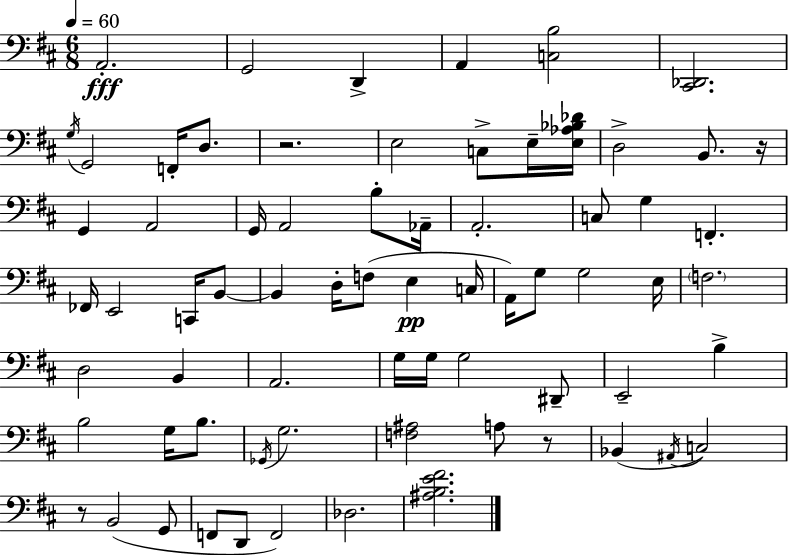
X:1
T:
M:6/8
L:1/8
Q:1/4=60
K:D clef=bass
!fff!.A,,6 | G,,4 !accent!D,,2 | A,,2 [=C,B,]4 | [C,,_D,,]6 |
{/G,/2} G,,4 .=F,,/2 D,3/2 | z6 | E,4 !accent!=C, !tenuto!E,/2 [E,_A,_B,_D]/2 | !accent!D,4 B,,3/2 z/2 |
G,,2 A,,4 | G,,/2 A,,4 .B, !tenuto!_A,,/2 | .A,,6 | =C, G,2 .=F,,3 |
_F,,/2 E,,4 =C,,/2 B,,- | B,,2 .D,/2 (=F, !pp!E,2 =C,/2 | A,,/2) G, G,4 E,/2 | =F,6 |
D,4 B,,2 | A,,6 | G,/2 G,/2 G,4 !tenuto!^D,, | !tenuto!E,,4 !accent!B,2 |
B,4 G,/2 B,3/2 | {/_G,,/2} =G,6 | [=F,^A,]4 =A, z | (_B,,2 {/^A,,/2} =C,4) |
z (B,,4 G,, | =F,, D,, =F,,4) | _D,6 | [^A,B,EF]6 |]